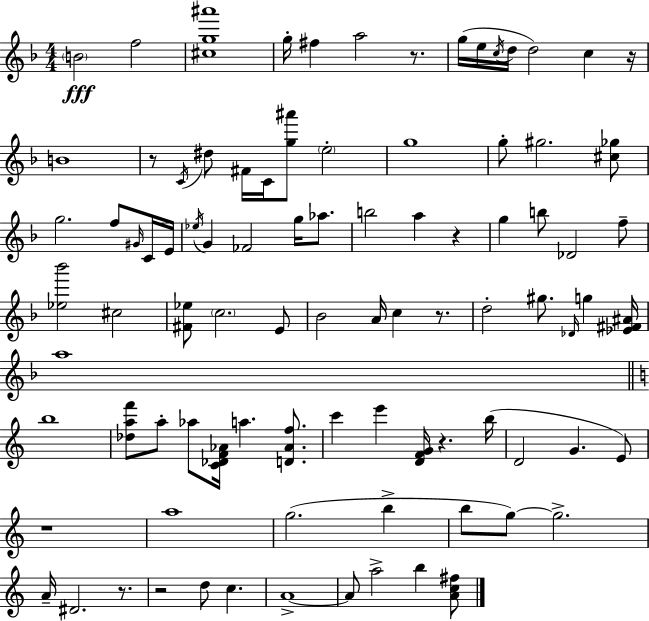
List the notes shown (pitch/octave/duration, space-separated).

B4/h F5/h [C#5,G5,A#6]/w G5/s F#5/q A5/h R/e. G5/s E5/s {C5/s} D5/s D5/h C5/q R/s B4/w R/e {C4/s} D#5/e F#4/s C4/s [G5,A#6]/e E5/h G5/w G5/e G#5/h. [C#5,Gb5]/e G5/h. F5/e {G#4/s} C4/s E4/s {Eb5/s} G4/q Fb4/h G5/s Ab5/e. B5/h A5/q R/q G5/q B5/e Db4/h F5/e [Eb5,Bb6]/h C#5/h [F#4,Eb5]/e C5/h. E4/e Bb4/h A4/s C5/q R/e. D5/h G#5/e. {Db4/s} G5/q [Eb4,F#4,A#4]/s A5/w B5/w [Db5,A5,F6]/e A5/e Ab5/e [C4,Db4,F4,Ab4]/s A5/q. [D4,Ab4,F5]/e. C6/q E6/q [D4,F4,G4]/s R/q. B5/s D4/h G4/q. E4/e R/w A5/w G5/h. B5/q B5/e G5/e G5/h. A4/s D#4/h. R/e. R/h D5/e C5/q. A4/w A4/e A5/h B5/q [A4,C5,F#5]/e